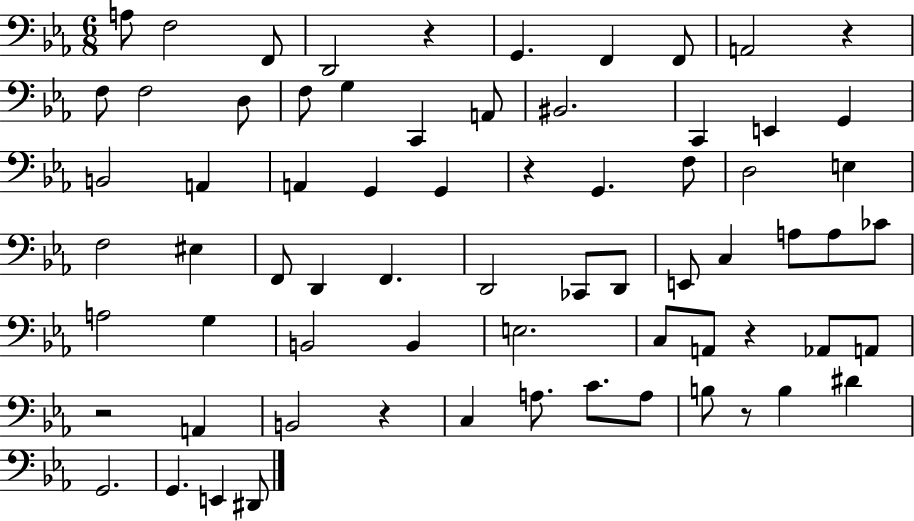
{
  \clef bass
  \numericTimeSignature
  \time 6/8
  \key ees \major
  a8 f2 f,8 | d,2 r4 | g,4. f,4 f,8 | a,2 r4 | \break f8 f2 d8 | f8 g4 c,4 a,8 | bis,2. | c,4 e,4 g,4 | \break b,2 a,4 | a,4 g,4 g,4 | r4 g,4. f8 | d2 e4 | \break f2 eis4 | f,8 d,4 f,4. | d,2 ces,8 d,8 | e,8 c4 a8 a8 ces'8 | \break a2 g4 | b,2 b,4 | e2. | c8 a,8 r4 aes,8 a,8 | \break r2 a,4 | b,2 r4 | c4 a8. c'8. a8 | b8 r8 b4 dis'4 | \break g,2. | g,4. e,4 dis,8 | \bar "|."
}